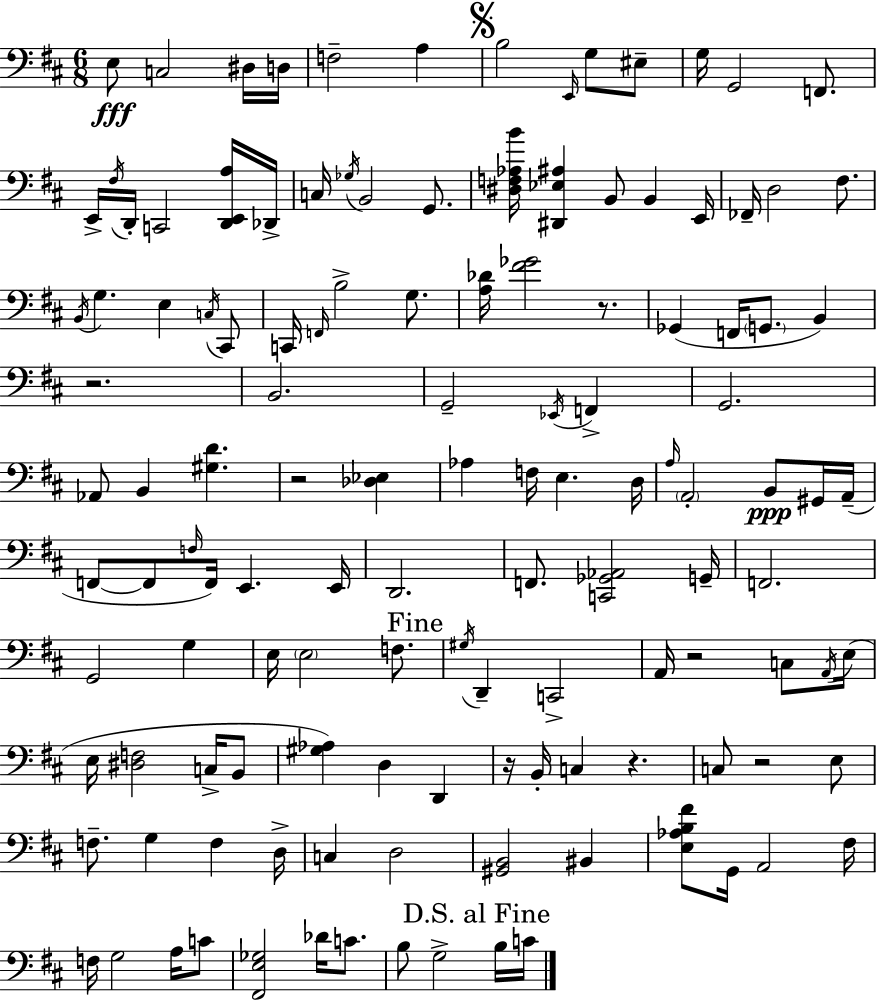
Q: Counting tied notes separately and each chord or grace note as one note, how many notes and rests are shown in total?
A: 128